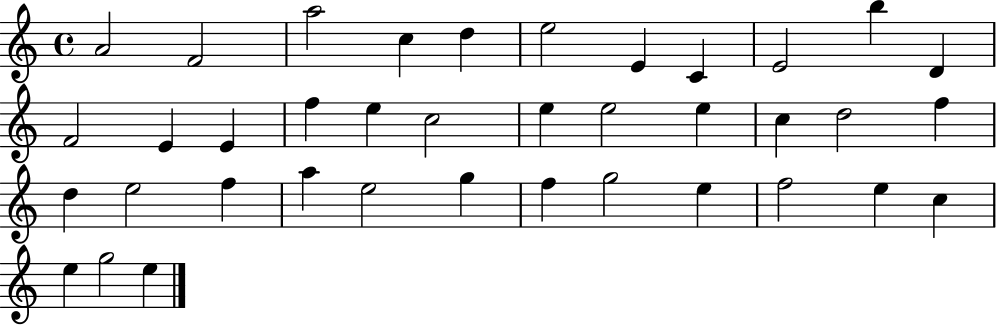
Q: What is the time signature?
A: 4/4